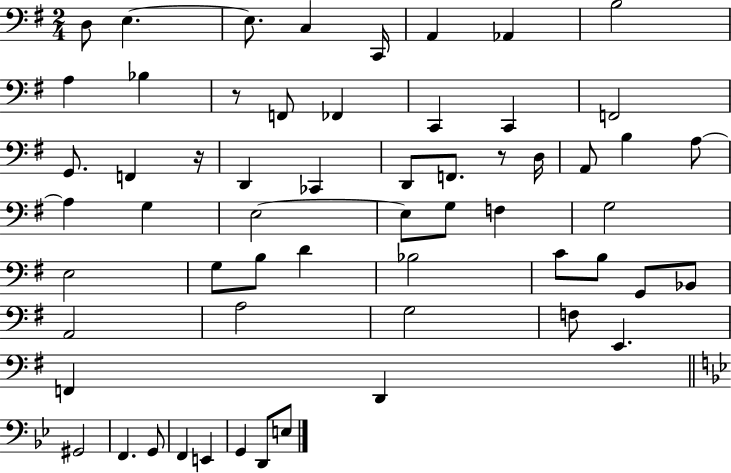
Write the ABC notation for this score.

X:1
T:
M:2/4
L:1/8
K:G clef=bass
D, E,3- | E,3/2 C,2 C,,/2 | A,,2 _A,,2 | B,4 |
A,2 _B,2 | z =F,, _F,,2 | C,,2 C,,2 | =F,,4 |
G,,3/2 =F,,2 z/2 | D,,2 _C,,2 | D,, =F,,3/2 z D,/2 | A,, B,2 A,- |
A,2 G,2 | E,4- | E, G, =F,2 | G,4 |
E,4 | G, B, D2 | _B,4 | C B, G,, _B,, |
A,,4 | A,4 | G,4 | =F, E,,3 |
=F,,2 D,,2 ||
K:Bb clef=bass
^G,,4 | F,,3 G,, | F,,2 =E,,2 | G,,2 D,, =E, |]